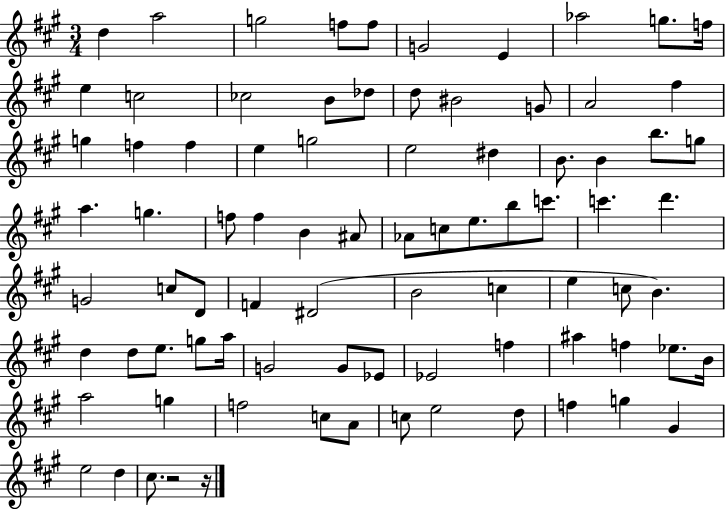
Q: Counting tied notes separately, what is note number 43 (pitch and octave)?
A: C6